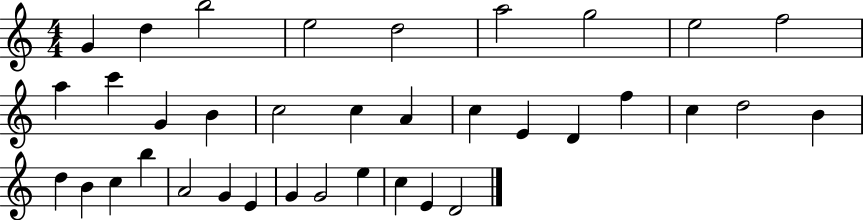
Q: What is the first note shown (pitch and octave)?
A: G4